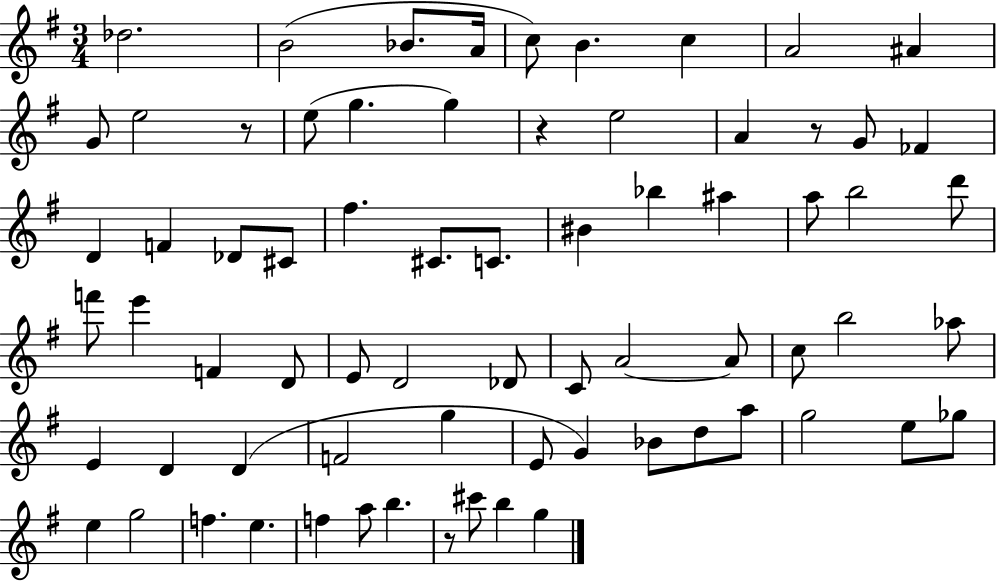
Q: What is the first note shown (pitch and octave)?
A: Db5